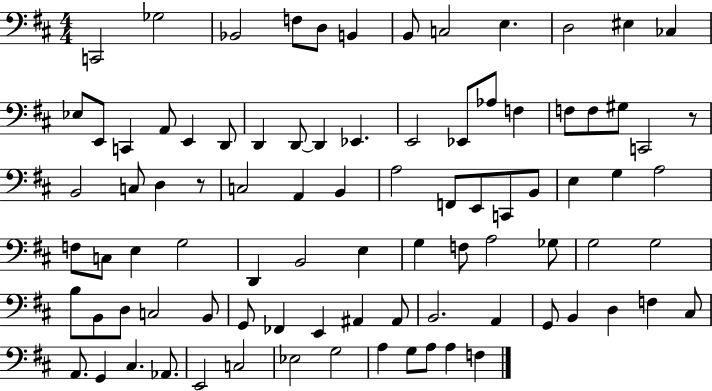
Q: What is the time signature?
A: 4/4